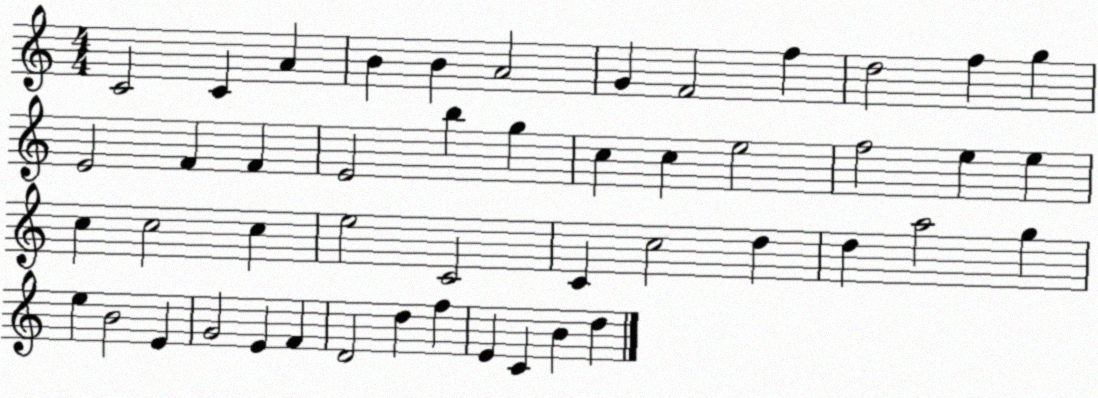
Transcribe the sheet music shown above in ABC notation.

X:1
T:
M:4/4
L:1/8
K:C
C4 C2 A2 | B2 B2 A4 | G2 F4 f2 | d4 f2 g2 |
E4 F2 F2 | E4 b2 g2 | c2 c2 e4 | f4 e2 e2 |
c2 c4 c2 | e4 C4 | C2 c4 d2 | d2 a4 g2 |
e2 B4 E2 | G4 E2 F2 | D4 d2 f2 | E2 C2 B2 d2 |]